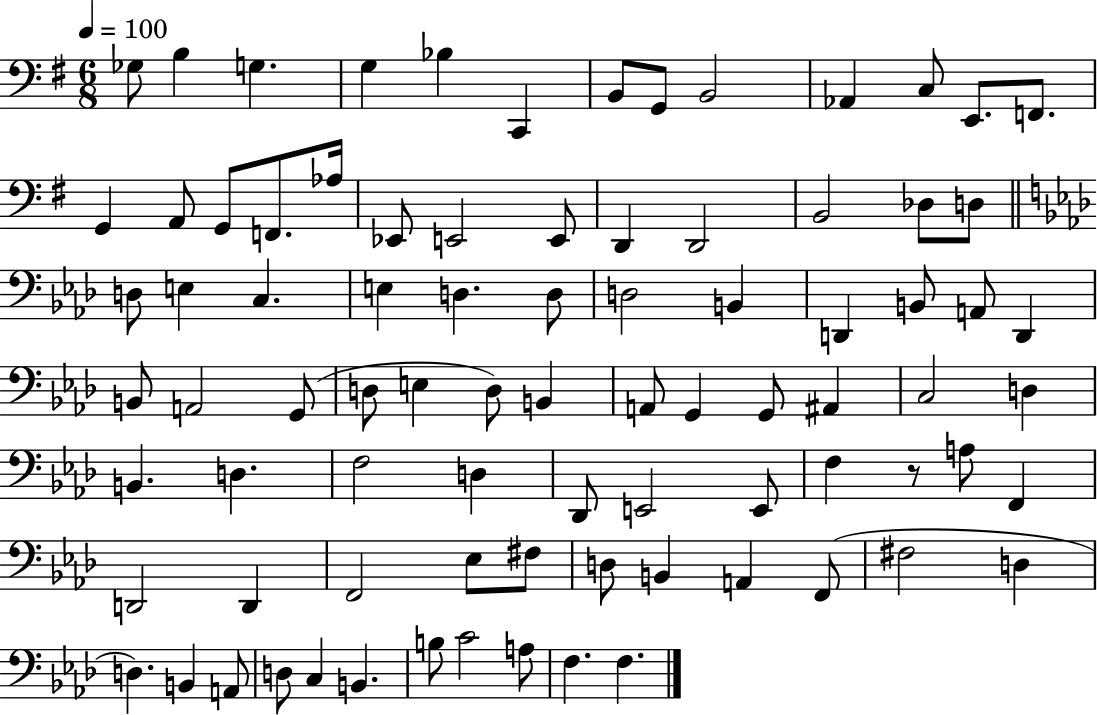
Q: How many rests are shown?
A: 1